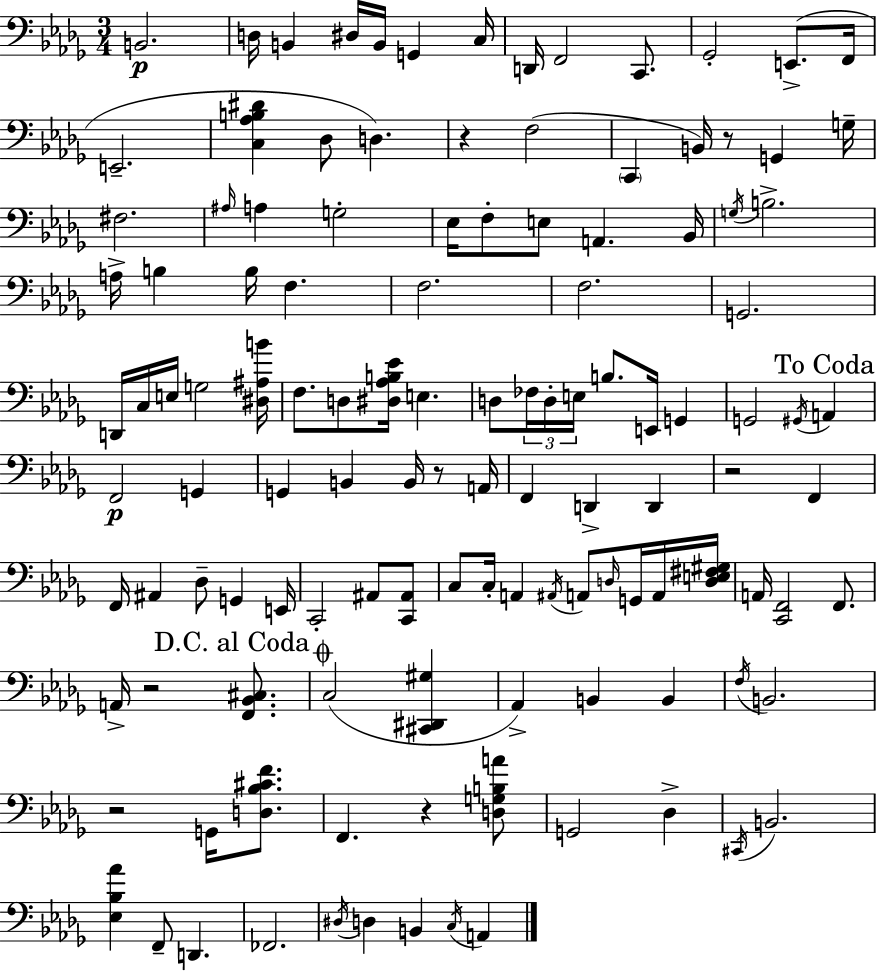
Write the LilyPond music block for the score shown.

{
  \clef bass
  \numericTimeSignature
  \time 3/4
  \key bes \minor
  b,2.\p | d16 b,4 dis16 b,16 g,4 c16 | d,16 f,2 c,8. | ges,2-. e,8.->( f,16 | \break e,2.-- | <c aes b dis'>4 des8 d4.) | r4 f2( | \parenthesize c,4 b,16) r8 g,4 g16-- | \break fis2. | \grace { ais16 } a4 g2-. | ees16 f8-. e8 a,4. bes,16 | \acciaccatura { g16 } b2.-> | \break a16-> b4 b16 f4. | f2. | f2. | g,2. | \break d,16 c16 e16 g2 <dis ais b'>16 | f8. d8 <dis aes b ees'>16 e4. | d8 \tuplet 3/2 { fes16 d16-. e16 } b8. e,16 g,4 | g,2 \acciaccatura { gis,16 } a,4 | \break \once \override Score.RehearsalMark.break-visibility = #begin-of-line-invisible \once \override Score.RehearsalMark.self-alignment-X = #RIGHT \mark "To Coda" f,2\p g,4 | g,4 b,4 b,16 r8 a,16 | f,4 d,4-> d,4 | r2 f,4 | \break f,16 ais,4 des8-- g,4 e,16 | c,2-. ais,8 <c, ais,>8 | c8 c16-. a,4 \acciaccatura { ais,16 } a,8 \grace { d16 } g,16 a,16 <d e fis gis>16 | a,16 <c, f,>2 f,8. | \break a,16-> r2 <f, bes, cis>8. | \once \override Score.RehearsalMark.break-visibility = #begin-of-line-invisible \once \override Score.RehearsalMark.self-alignment-X = #RIGHT \mark "D.C. al Coda" <>^\markup { \musicglyph "scripts.coda" } c2( <cis, dis, gis>4 | aes,4->) b,4 b,4 | \acciaccatura { f16 } b,2. | \break r2 g,16 <d bes cis' f'>8. | f,4. r4 <d g b a'>8 | g,2 des4-> | \acciaccatura { cis,16 } b,2. | \break <ees bes aes'>4 f,8-- d,4. | fes,2. | \acciaccatura { dis16 } d4 b,4 \acciaccatura { c16 } a,4 | \bar "|."
}